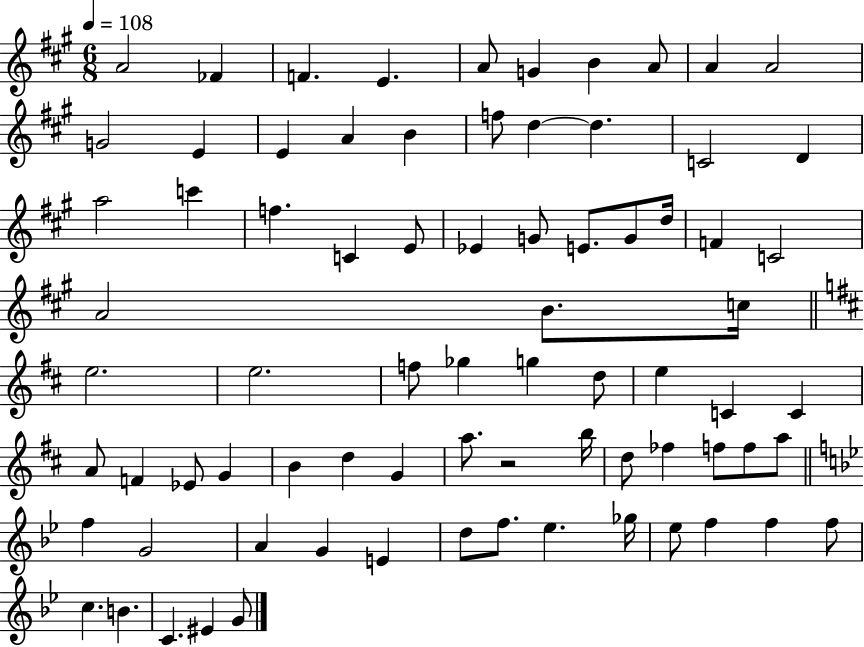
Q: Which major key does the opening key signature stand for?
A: A major